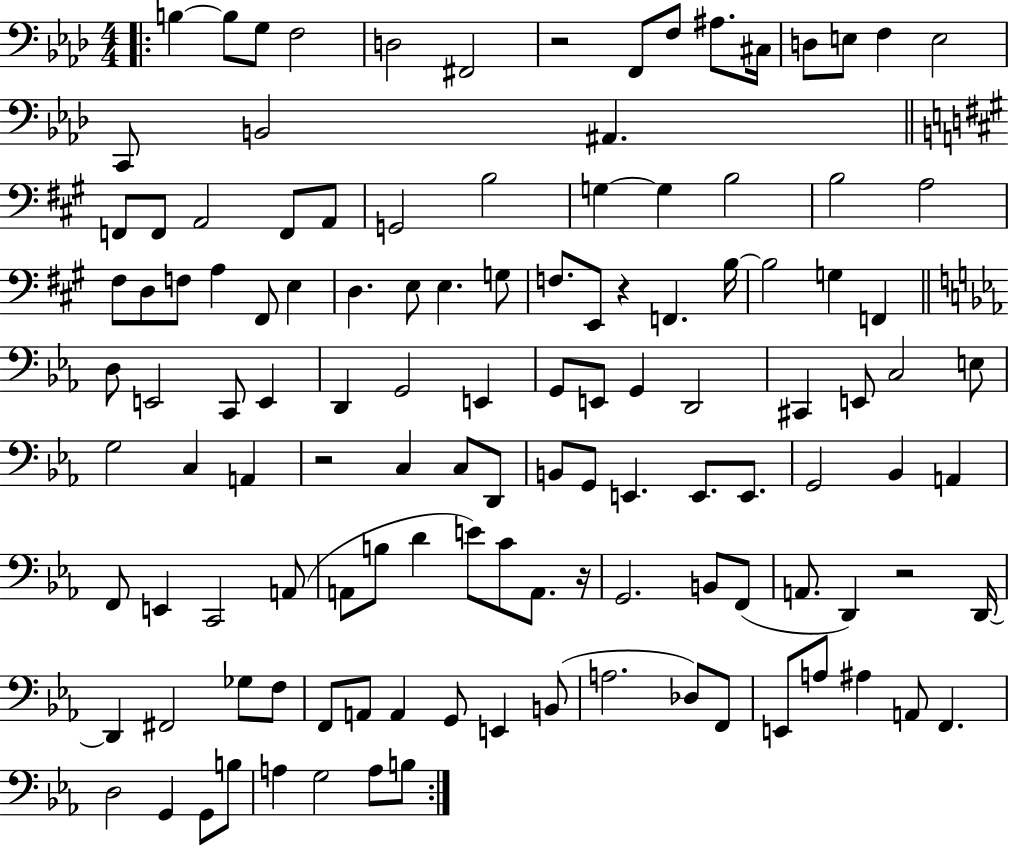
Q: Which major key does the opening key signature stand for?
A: Ab major